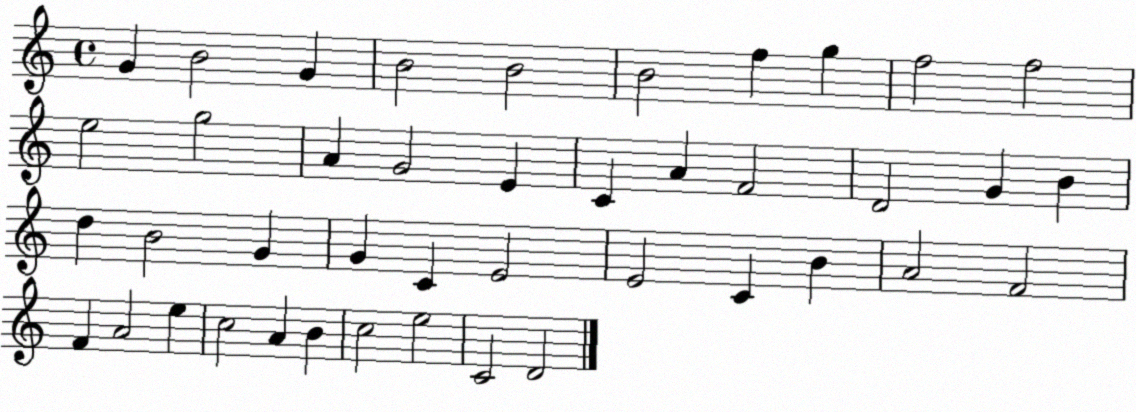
X:1
T:
M:C
L:1/8
K:C
G2 B4 G2 | B4 B4 | B4 f2 g2 | f4 f4 |
e4 g4 | A2 G4 E2 | C2 A2 F4 | D4 G2 B2 |
d2 B4 G2 | G2 C2 E4 | E4 C2 B2 | A4 F4 |
F2 A4 e2 | c4 A2 B2 | c4 e4 | C4 D4 |]